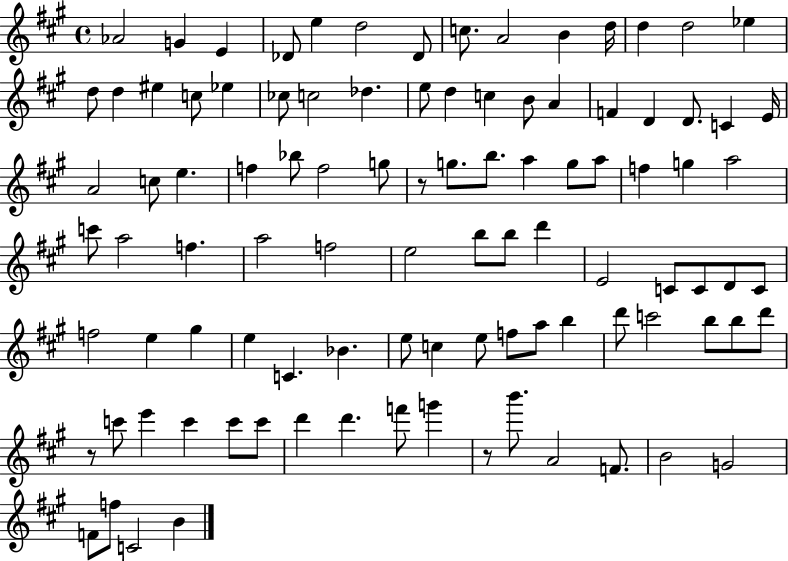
{
  \clef treble
  \time 4/4
  \defaultTimeSignature
  \key a \major
  aes'2 g'4 e'4 | des'8 e''4 d''2 des'8 | c''8. a'2 b'4 d''16 | d''4 d''2 ees''4 | \break d''8 d''4 eis''4 c''8 ees''4 | ces''8 c''2 des''4. | e''8 d''4 c''4 b'8 a'4 | f'4 d'4 d'8. c'4 e'16 | \break a'2 c''8 e''4. | f''4 bes''8 f''2 g''8 | r8 g''8. b''8. a''4 g''8 a''8 | f''4 g''4 a''2 | \break c'''8 a''2 f''4. | a''2 f''2 | e''2 b''8 b''8 d'''4 | e'2 c'8 c'8 d'8 c'8 | \break f''2 e''4 gis''4 | e''4 c'4. bes'4. | e''8 c''4 e''8 f''8 a''8 b''4 | d'''8 c'''2 b''8 b''8 d'''8 | \break r8 c'''8 e'''4 c'''4 c'''8 c'''8 | d'''4 d'''4. f'''8 g'''4 | r8 b'''8. a'2 f'8. | b'2 g'2 | \break f'8 f''8 c'2 b'4 | \bar "|."
}